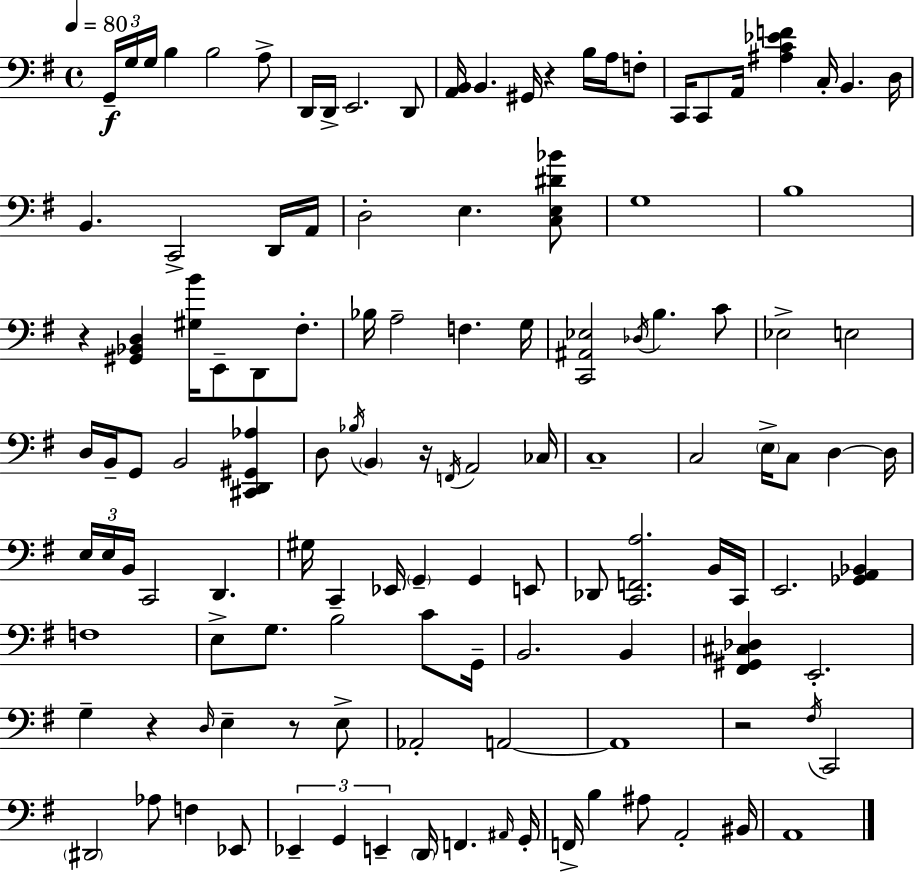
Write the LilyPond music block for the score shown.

{
  \clef bass
  \time 4/4
  \defaultTimeSignature
  \key e \minor
  \tempo 4 = 80
  \tuplet 3/2 { g,16--\f g16 g16 } b4 b2 a8-> | d,16 d,16-> e,2. d,8 | <a, b,>16 b,4. gis,16 r4 b16 a16 f8-. | c,16 c,8 a,16 <ais c' ees' f'>4 c16-. b,4. d16 | \break b,4. c,2-> d,16 a,16 | d2-. e4. <c e dis' bes'>8 | g1 | b1 | \break r4 <gis, bes, d>4 <gis b'>16 e,8-- d,8 fis8.-. | bes16 a2-- f4. g16 | <c, ais, ees>2 \acciaccatura { des16 } b4. c'8 | ees2-> e2 | \break d16 b,16-- g,8 b,2 <cis, d, gis, aes>4 | d8 \acciaccatura { bes16 } \parenthesize b,4 r16 \acciaccatura { f,16 } a,2 ces16 | c1-- | c2 \parenthesize e16-> c8 d4~ d16 | \break \tuplet 3/2 { e16 e16 b,16 } c,2 d,4. | gis16 c,4-- ees,16 \parenthesize g,4-- g,4 e,8 | des,8 <c, f, a>2. b,16 c,16 | e,2. <ges, a, bes,>4 | \break f1 | e8-> g8. b2 c'8 g,16-- | b,2. b,4 | <fis, gis, cis des>4 e,2.-. | \break g4-- r4 \grace { d16 } e4-- r8 e8-> | aes,2-. a,2~ | a,1 | r2 \acciaccatura { fis16 } c,2 | \break \parenthesize dis,2 aes8 f4 ees,8 | \tuplet 3/2 { ees,4-- g,4 e,4-- } \parenthesize d,16 f,4. \grace { ais,16 } g,16-. | f,16-> b4 ais8 a,2-. bis,16 | a,1 | \break \bar "|."
}